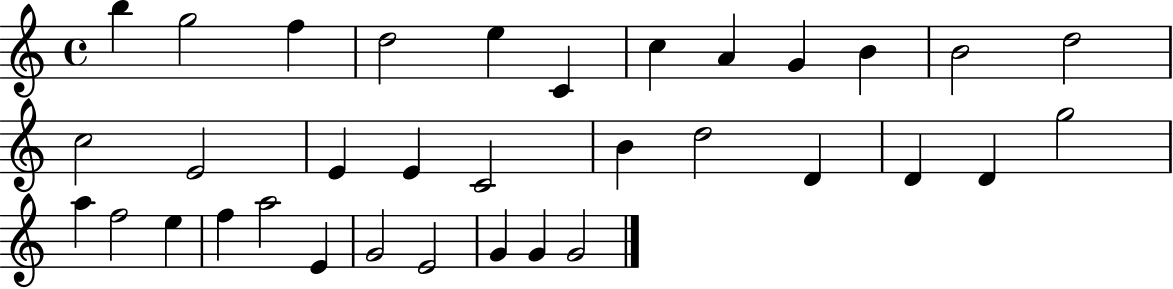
{
  \clef treble
  \time 4/4
  \defaultTimeSignature
  \key c \major
  b''4 g''2 f''4 | d''2 e''4 c'4 | c''4 a'4 g'4 b'4 | b'2 d''2 | \break c''2 e'2 | e'4 e'4 c'2 | b'4 d''2 d'4 | d'4 d'4 g''2 | \break a''4 f''2 e''4 | f''4 a''2 e'4 | g'2 e'2 | g'4 g'4 g'2 | \break \bar "|."
}